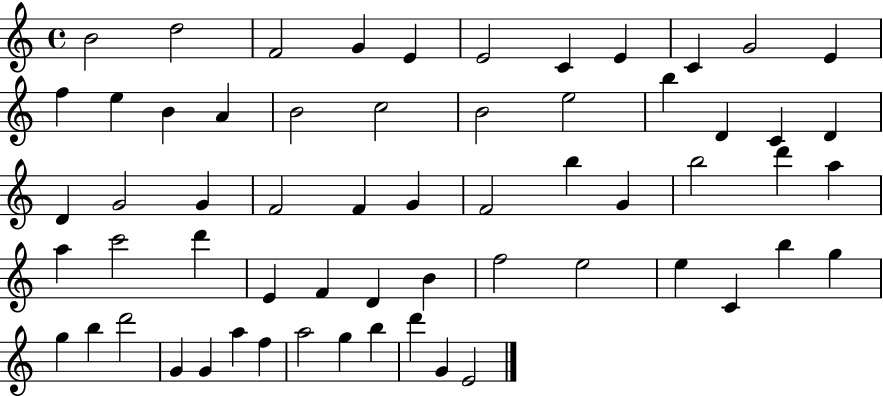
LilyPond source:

{
  \clef treble
  \time 4/4
  \defaultTimeSignature
  \key c \major
  b'2 d''2 | f'2 g'4 e'4 | e'2 c'4 e'4 | c'4 g'2 e'4 | \break f''4 e''4 b'4 a'4 | b'2 c''2 | b'2 e''2 | b''4 d'4 c'4 d'4 | \break d'4 g'2 g'4 | f'2 f'4 g'4 | f'2 b''4 g'4 | b''2 d'''4 a''4 | \break a''4 c'''2 d'''4 | e'4 f'4 d'4 b'4 | f''2 e''2 | e''4 c'4 b''4 g''4 | \break g''4 b''4 d'''2 | g'4 g'4 a''4 f''4 | a''2 g''4 b''4 | d'''4 g'4 e'2 | \break \bar "|."
}